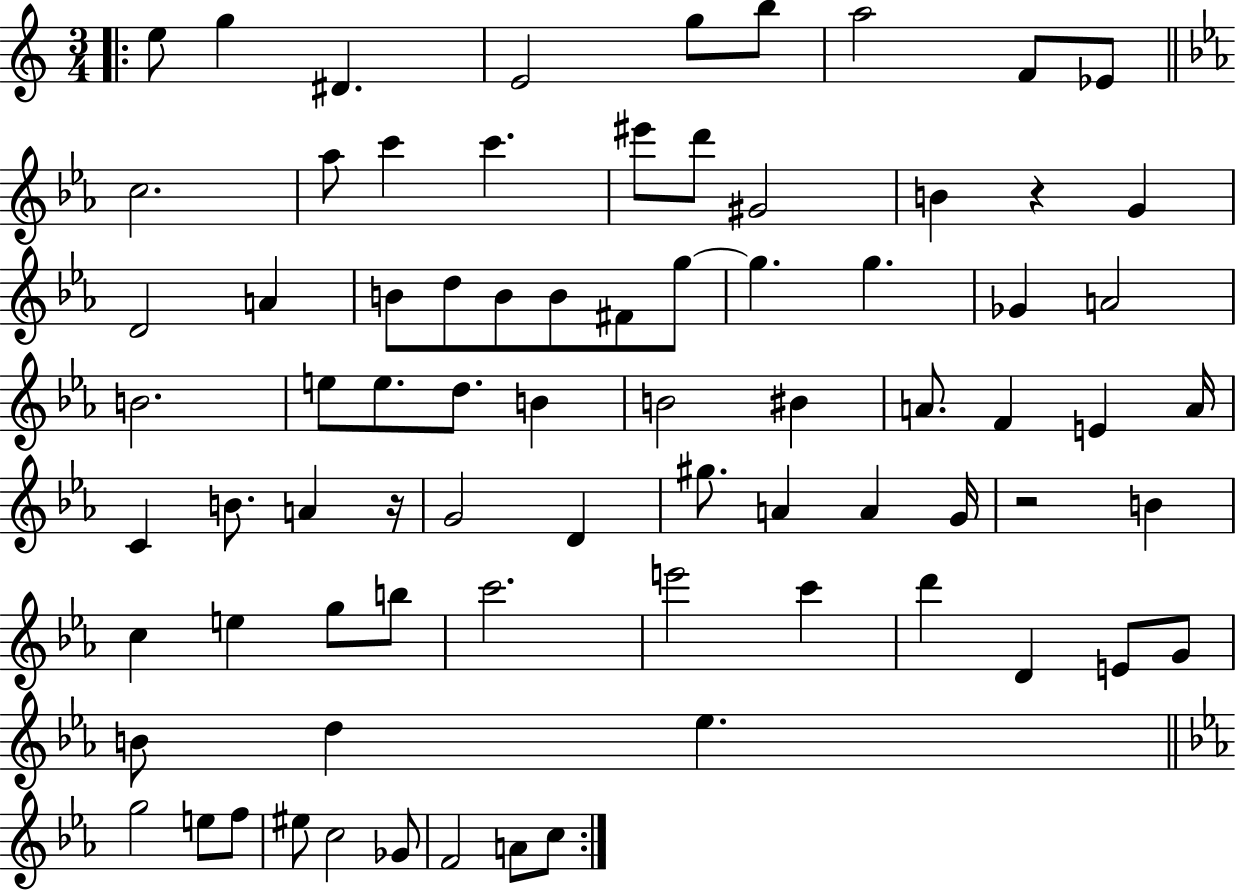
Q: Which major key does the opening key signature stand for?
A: C major